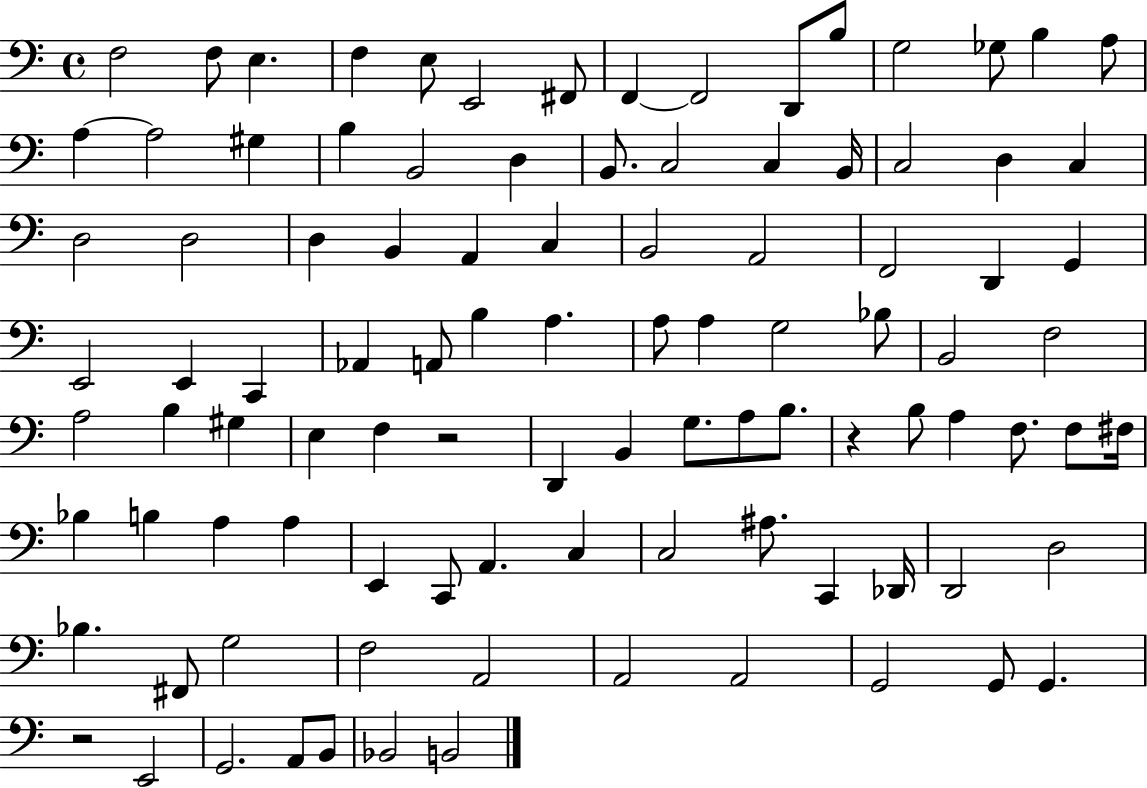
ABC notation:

X:1
T:
M:C
L:1/8
K:C clef=bass
F,4 F, E,3 | F,2 E, E,,4 ^F,, | F,,2- F,,4 D,, B, | G,4 _G, B,2 A, |
A,2- A,4 ^G,2 | B,2 B,,4 D,2 | B,,3/2 C,4 C,2 B,,/2 | C,4 D,2 C,2 |
D,4 D,4 | D,2 B,,2 A,,2 C,2 | B,,4 A,,4 | F,,4 D,,2 G,,2 |
E,,4 E,,2 C,,2 | _A,,2 =A,, B,2 =A,3 | A, A,2 G,4 _B, | B,,4 F,4 |
A,4 B,2 ^G,2 | E,2 F,2 z4 | D,,2 B,,2 G,3/2 A, B,3/2 | z2 B, A,2 F,3/2 F, ^F,/2 |
_B,2 =B,2 A,2 A,2 | E,,2 C,, A,,3 C,2 | C,4 ^A,3/2 C,,2 _D,,/2 | D,,4 D,4 |
_B,3 ^F,, G,4 | F,4 A,,4 | A,,4 A,,4 | G,,4 G,, G,,3 |
z4 E,,4 | G,,6 A,, B,, | _B,,4 =B,,4 |]